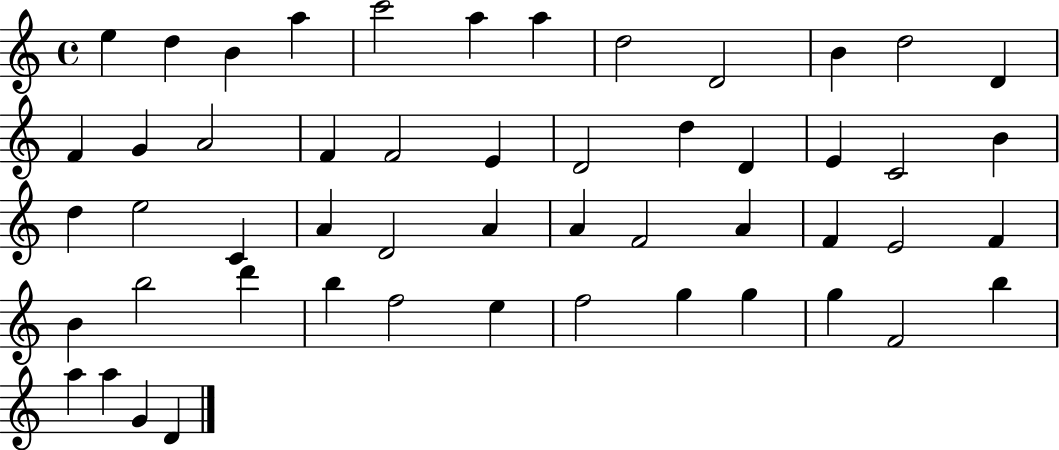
E5/q D5/q B4/q A5/q C6/h A5/q A5/q D5/h D4/h B4/q D5/h D4/q F4/q G4/q A4/h F4/q F4/h E4/q D4/h D5/q D4/q E4/q C4/h B4/q D5/q E5/h C4/q A4/q D4/h A4/q A4/q F4/h A4/q F4/q E4/h F4/q B4/q B5/h D6/q B5/q F5/h E5/q F5/h G5/q G5/q G5/q F4/h B5/q A5/q A5/q G4/q D4/q